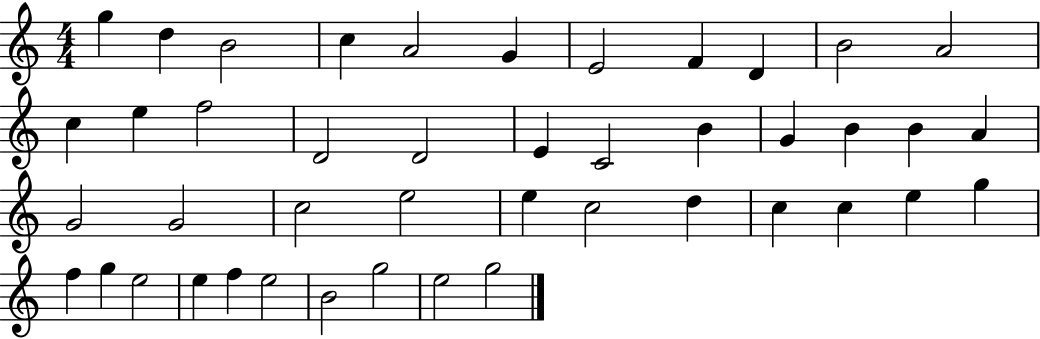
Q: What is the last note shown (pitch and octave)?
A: G5